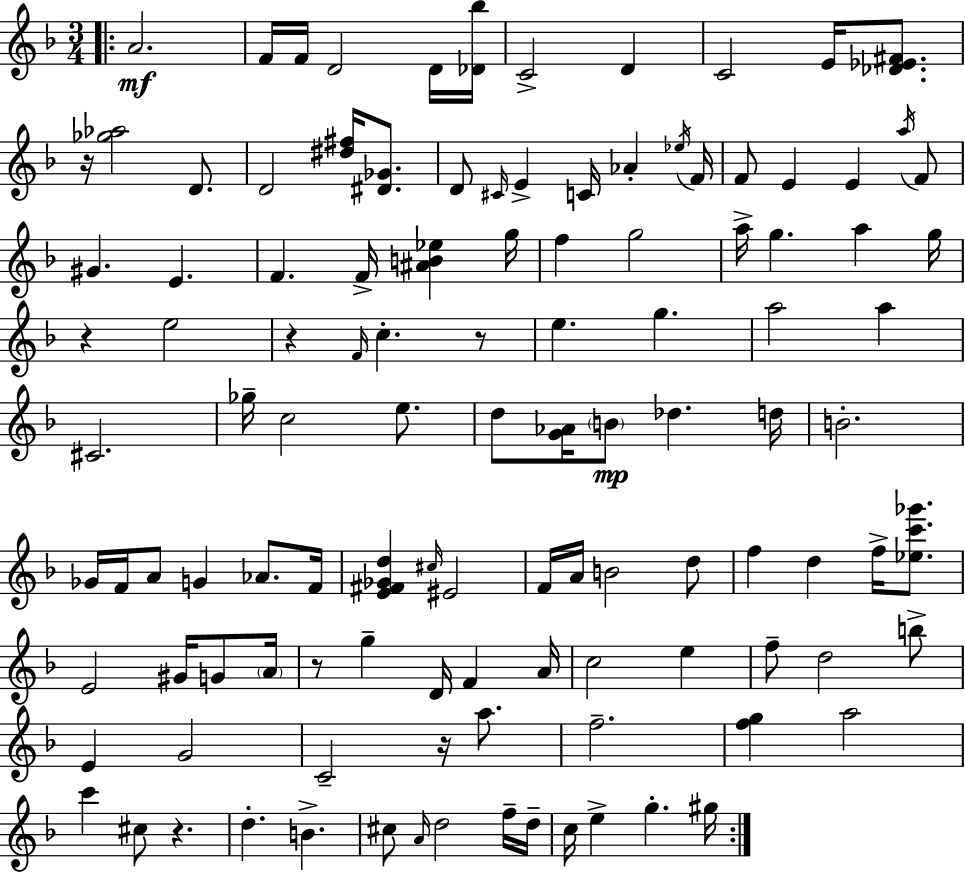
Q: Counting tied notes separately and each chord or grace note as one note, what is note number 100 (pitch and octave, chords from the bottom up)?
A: A4